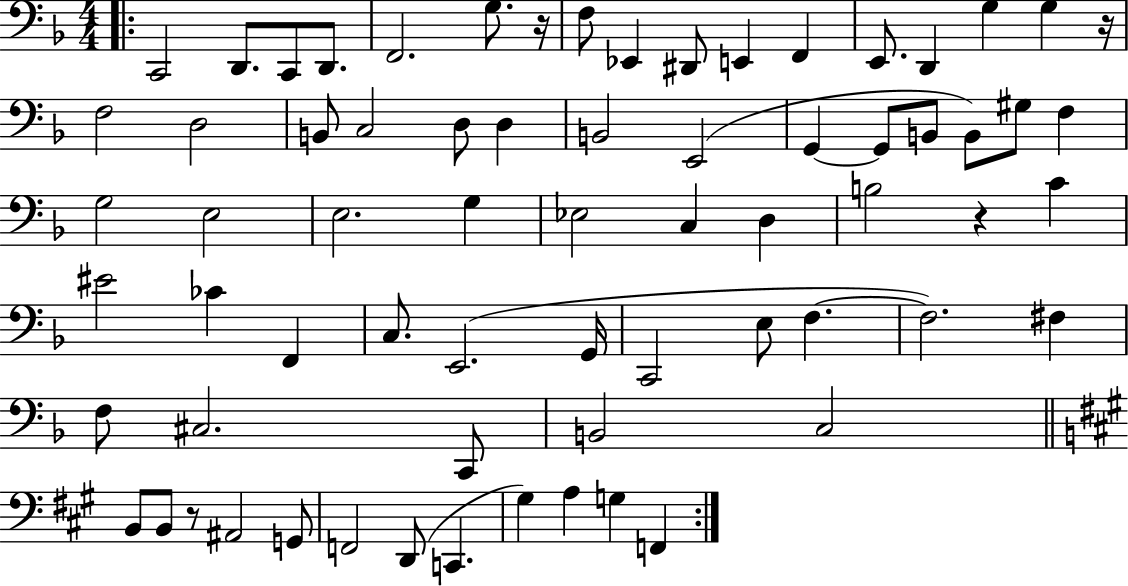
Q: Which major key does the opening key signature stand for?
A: F major